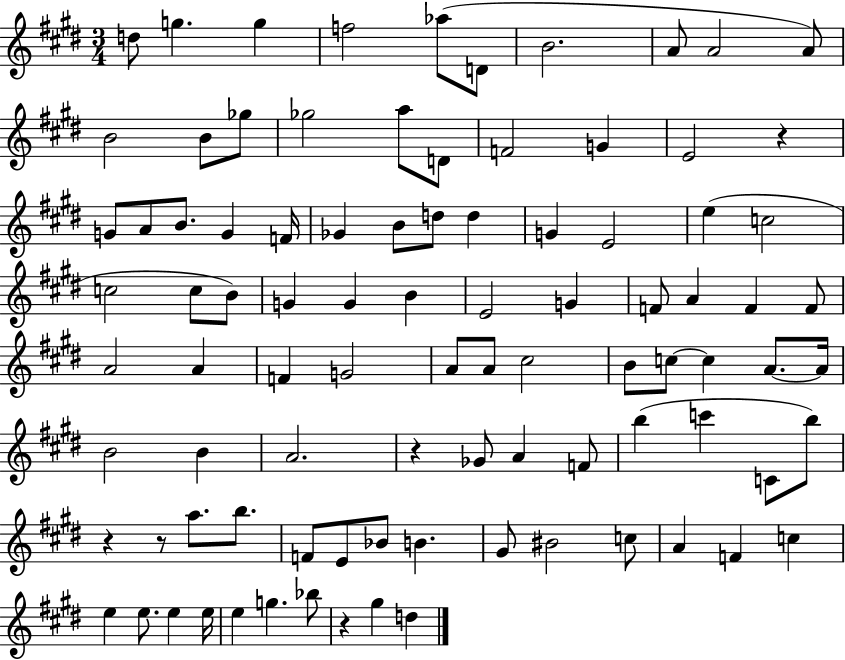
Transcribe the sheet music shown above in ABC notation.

X:1
T:
M:3/4
L:1/8
K:E
=d =g3 =g2 | =f4 (_a =D | B6 | A A4 A) |
B4 B _g | _g4 a =D | =F4 =G2 | E4 z2 |
=G A B3/2 =G2 =F/2 | _G2 B =d =d2 | =G2 E4 | (e2 =c4 |
=c4 =c B) | =G2 =G2 B2 | E4 =G2 | =F A2 =F2 =F |
A4 A2 | =F2 =G4 | A A c4 | B =c- =c2 A3/2- A/2 |
B4 B2 | A6 | z2 _G A2 =F | (b2 =c'2 =C b) |
z2 z a3/2 b3/2 | =F E _B =B3 | G ^B4 =c | A2 =F2 =c2 |
e2 e3/2 e2 e/2 | e2 =g3 _b | z2 g2 =d2 |]